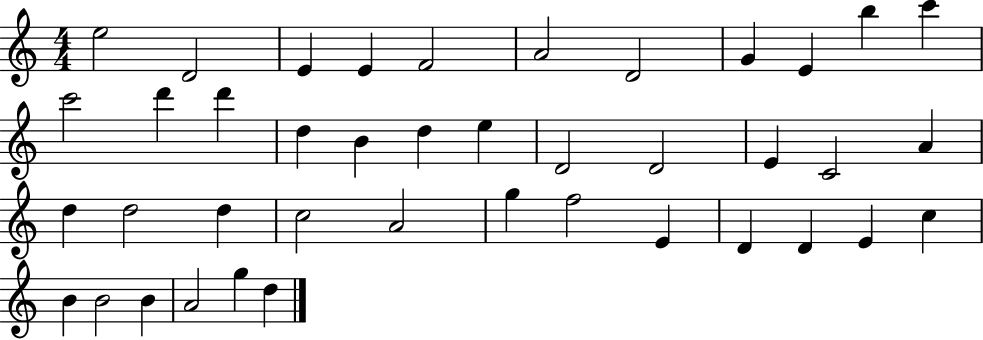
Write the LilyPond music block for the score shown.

{
  \clef treble
  \numericTimeSignature
  \time 4/4
  \key c \major
  e''2 d'2 | e'4 e'4 f'2 | a'2 d'2 | g'4 e'4 b''4 c'''4 | \break c'''2 d'''4 d'''4 | d''4 b'4 d''4 e''4 | d'2 d'2 | e'4 c'2 a'4 | \break d''4 d''2 d''4 | c''2 a'2 | g''4 f''2 e'4 | d'4 d'4 e'4 c''4 | \break b'4 b'2 b'4 | a'2 g''4 d''4 | \bar "|."
}